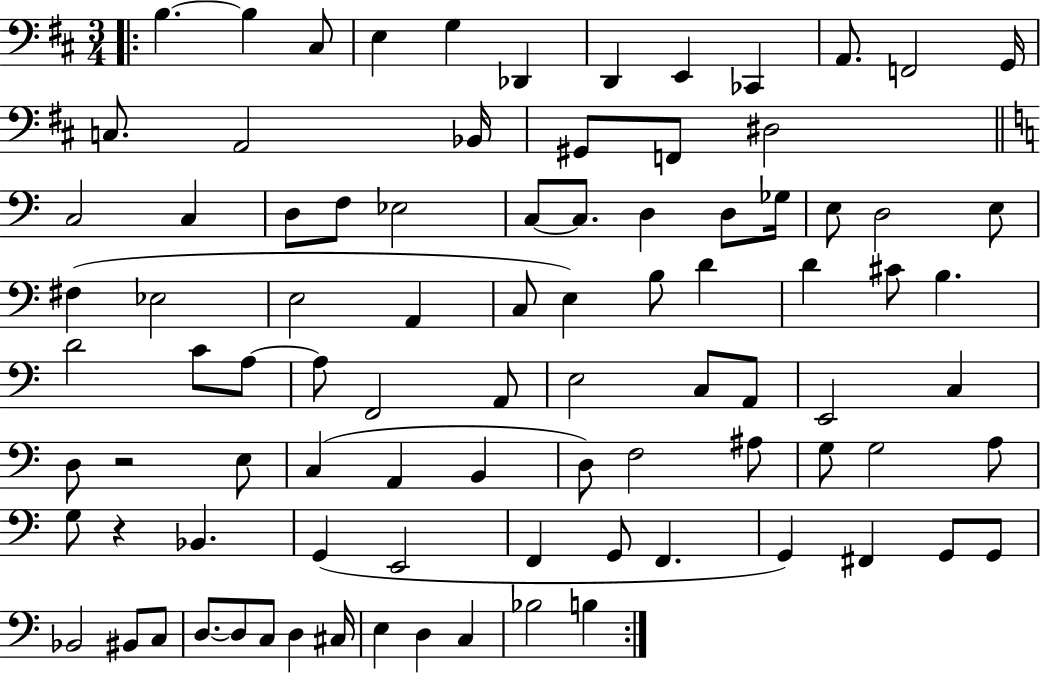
{
  \clef bass
  \numericTimeSignature
  \time 3/4
  \key d \major
  \repeat volta 2 { \bar ".|:" b4.~ b4 cis8 | e4 g4 des,4 | d,4 e,4 ces,4 | a,8. f,2 g,16 | \break c8. a,2 bes,16 | gis,8 f,8 dis2 | \bar "||" \break \key a \minor c2 c4 | d8 f8 ees2 | c8~ c8. d4 d8 ges16 | e8 d2 e8 | \break fis4( ees2 | e2 a,4 | c8 e4) b8 d'4 | d'4 cis'8 b4. | \break d'2 c'8 a8~ | a8 f,2 a,8 | e2 c8 a,8 | e,2 c4 | \break d8 r2 e8 | c4( a,4 b,4 | d8) f2 ais8 | g8 g2 a8 | \break g8 r4 bes,4. | g,4( e,2 | f,4 g,8 f,4. | g,4) fis,4 g,8 g,8 | \break bes,2 bis,8 c8 | d8.~ d8 c8 d4 cis16 | e4 d4 c4 | bes2 b4 | \break }
}